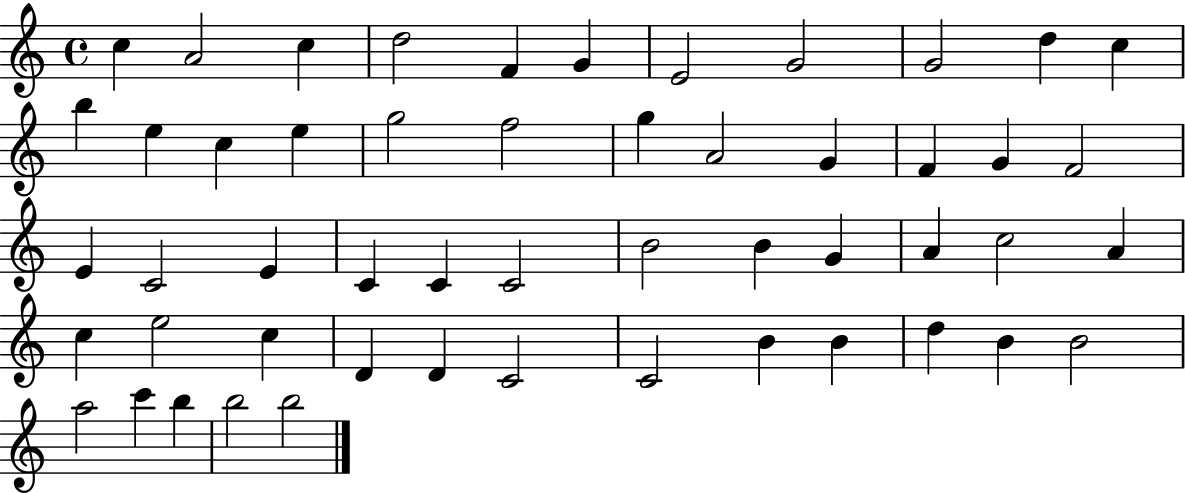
{
  \clef treble
  \time 4/4
  \defaultTimeSignature
  \key c \major
  c''4 a'2 c''4 | d''2 f'4 g'4 | e'2 g'2 | g'2 d''4 c''4 | \break b''4 e''4 c''4 e''4 | g''2 f''2 | g''4 a'2 g'4 | f'4 g'4 f'2 | \break e'4 c'2 e'4 | c'4 c'4 c'2 | b'2 b'4 g'4 | a'4 c''2 a'4 | \break c''4 e''2 c''4 | d'4 d'4 c'2 | c'2 b'4 b'4 | d''4 b'4 b'2 | \break a''2 c'''4 b''4 | b''2 b''2 | \bar "|."
}